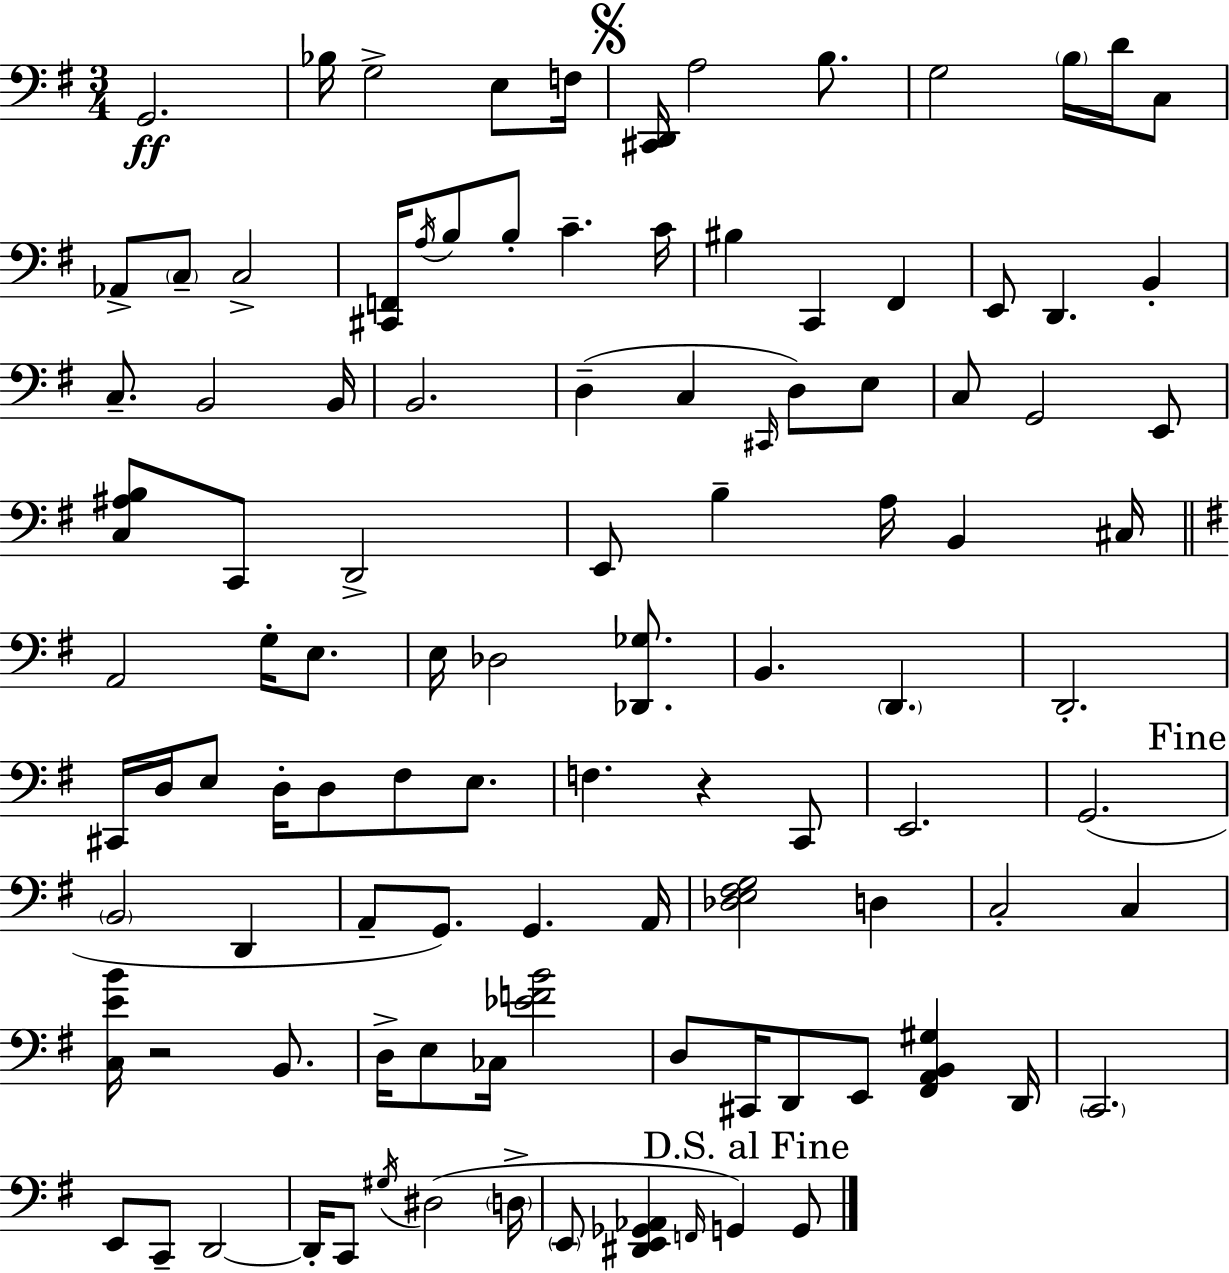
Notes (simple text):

G2/h. Bb3/s G3/h E3/e F3/s [C#2,D2]/s A3/h B3/e. G3/h B3/s D4/s C3/e Ab2/e C3/e C3/h [C#2,F2]/s {A3/s} B3/e B3/e C4/q. C4/s B#3/q C2/q F#2/q E2/e D2/q. B2/q C3/e. B2/h B2/s B2/h. D3/q C3/q {C#2/s} D3/e E3/e C3/e G2/h E2/e [C3,A#3,B3]/e C2/e D2/h E2/e B3/q A3/s B2/q C#3/s A2/h G3/s E3/e. E3/s Db3/h [Db2,Gb3]/e. B2/q. D2/q. D2/h. C#2/s D3/s E3/e D3/s D3/e F#3/e E3/e. F3/q. R/q C2/e E2/h. G2/h. B2/h D2/q A2/e G2/e. G2/q. A2/s [Db3,E3,F#3,G3]/h D3/q C3/h C3/q [C3,E4,B4]/s R/h B2/e. D3/s E3/e Cb3/s [Eb4,F4,B4]/h D3/e C#2/s D2/e E2/e [F#2,A2,B2,G#3]/q D2/s C2/h. E2/e C2/e D2/h D2/s C2/e {G#3/s} D#3/h D3/s E2/e [D#2,E2,Gb2,Ab2]/q {F2/s} G2/q G2/e